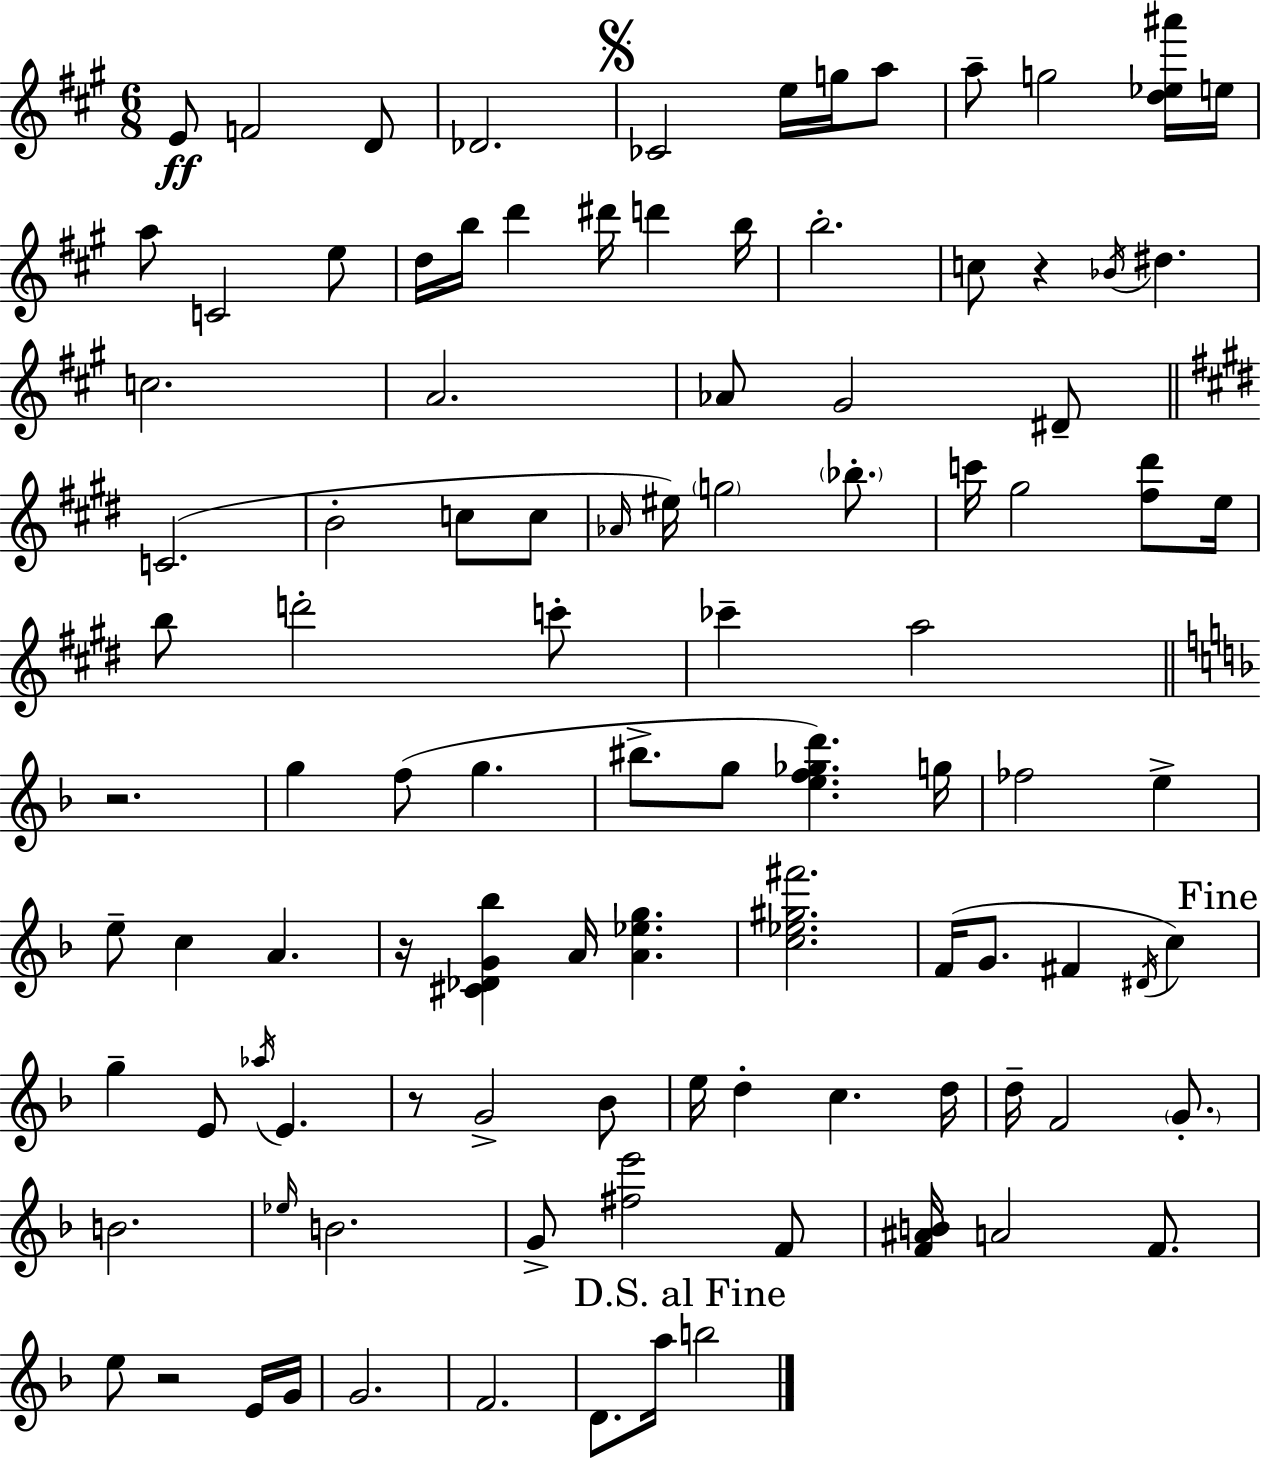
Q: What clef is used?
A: treble